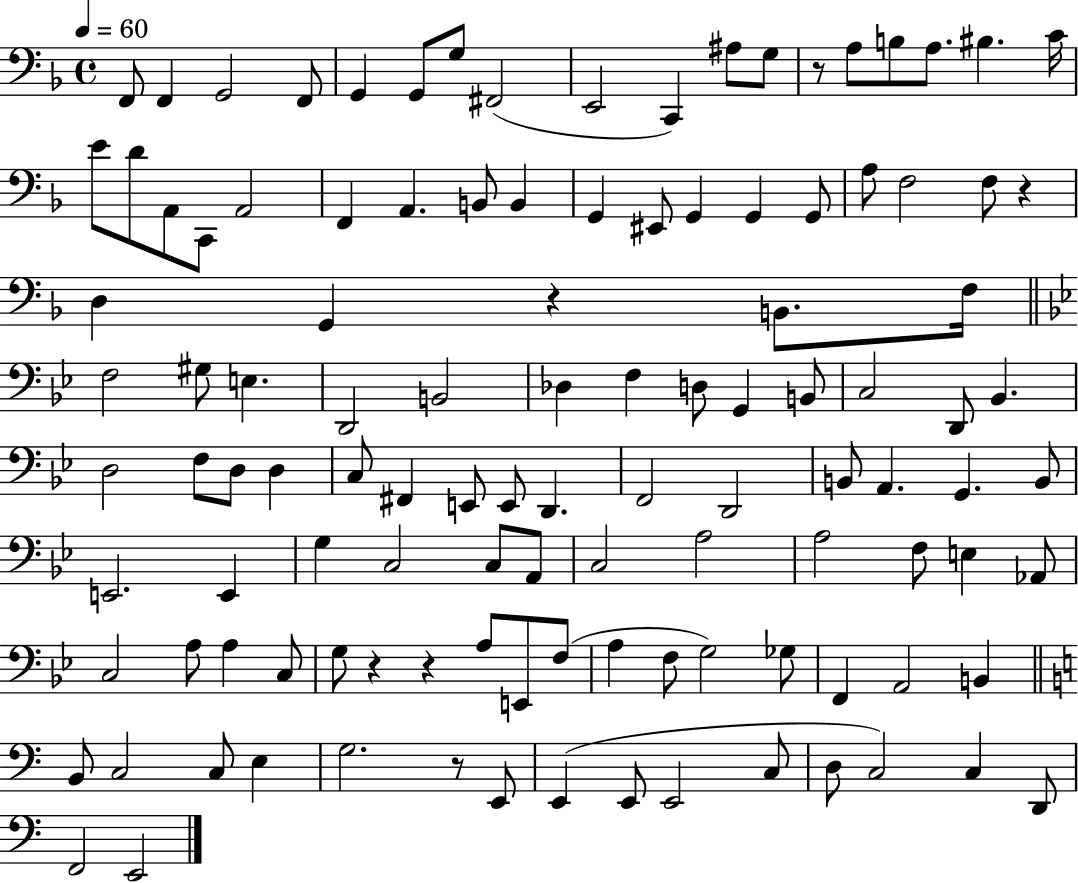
{
  \clef bass
  \time 4/4
  \defaultTimeSignature
  \key f \major
  \tempo 4 = 60
  f,8 f,4 g,2 f,8 | g,4 g,8 g8 fis,2( | e,2 c,4) ais8 g8 | r8 a8 b8 a8. bis4. c'16 | \break e'8 d'8 a,8 c,8 a,2 | f,4 a,4. b,8 b,4 | g,4 eis,8 g,4 g,4 g,8 | a8 f2 f8 r4 | \break d4 g,4 r4 b,8. f16 | \bar "||" \break \key bes \major f2 gis8 e4. | d,2 b,2 | des4 f4 d8 g,4 b,8 | c2 d,8 bes,4. | \break d2 f8 d8 d4 | c8 fis,4 e,8 e,8 d,4. | f,2 d,2 | b,8 a,4. g,4. b,8 | \break e,2. e,4 | g4 c2 c8 a,8 | c2 a2 | a2 f8 e4 aes,8 | \break c2 a8 a4 c8 | g8 r4 r4 a8 e,8 f8( | a4 f8 g2) ges8 | f,4 a,2 b,4 | \break \bar "||" \break \key c \major b,8 c2 c8 e4 | g2. r8 e,8 | e,4( e,8 e,2 c8 | d8 c2) c4 d,8 | \break f,2 e,2 | \bar "|."
}